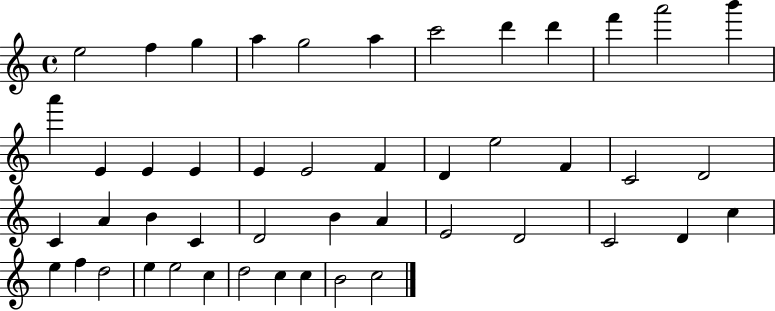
{
  \clef treble
  \time 4/4
  \defaultTimeSignature
  \key c \major
  e''2 f''4 g''4 | a''4 g''2 a''4 | c'''2 d'''4 d'''4 | f'''4 a'''2 b'''4 | \break a'''4 e'4 e'4 e'4 | e'4 e'2 f'4 | d'4 e''2 f'4 | c'2 d'2 | \break c'4 a'4 b'4 c'4 | d'2 b'4 a'4 | e'2 d'2 | c'2 d'4 c''4 | \break e''4 f''4 d''2 | e''4 e''2 c''4 | d''2 c''4 c''4 | b'2 c''2 | \break \bar "|."
}